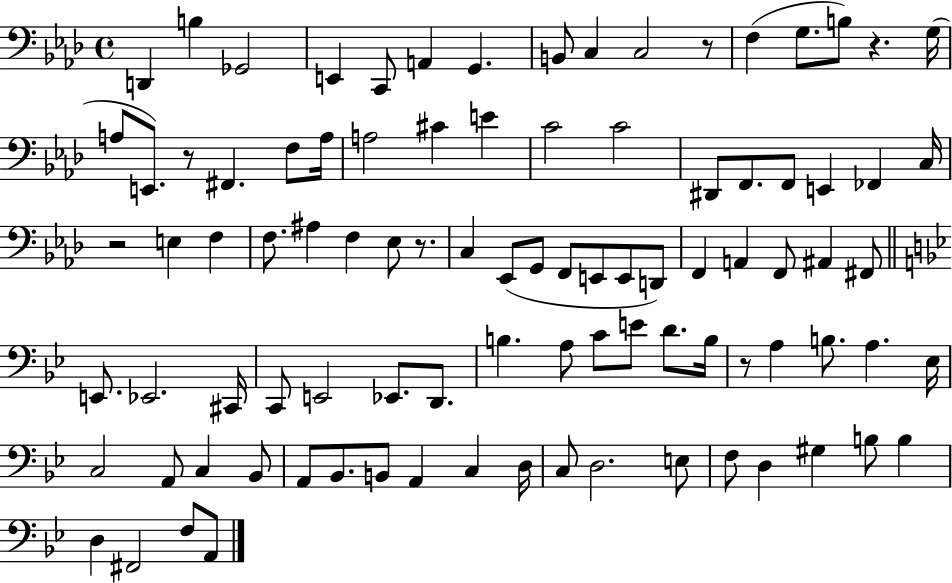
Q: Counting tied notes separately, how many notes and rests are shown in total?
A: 93